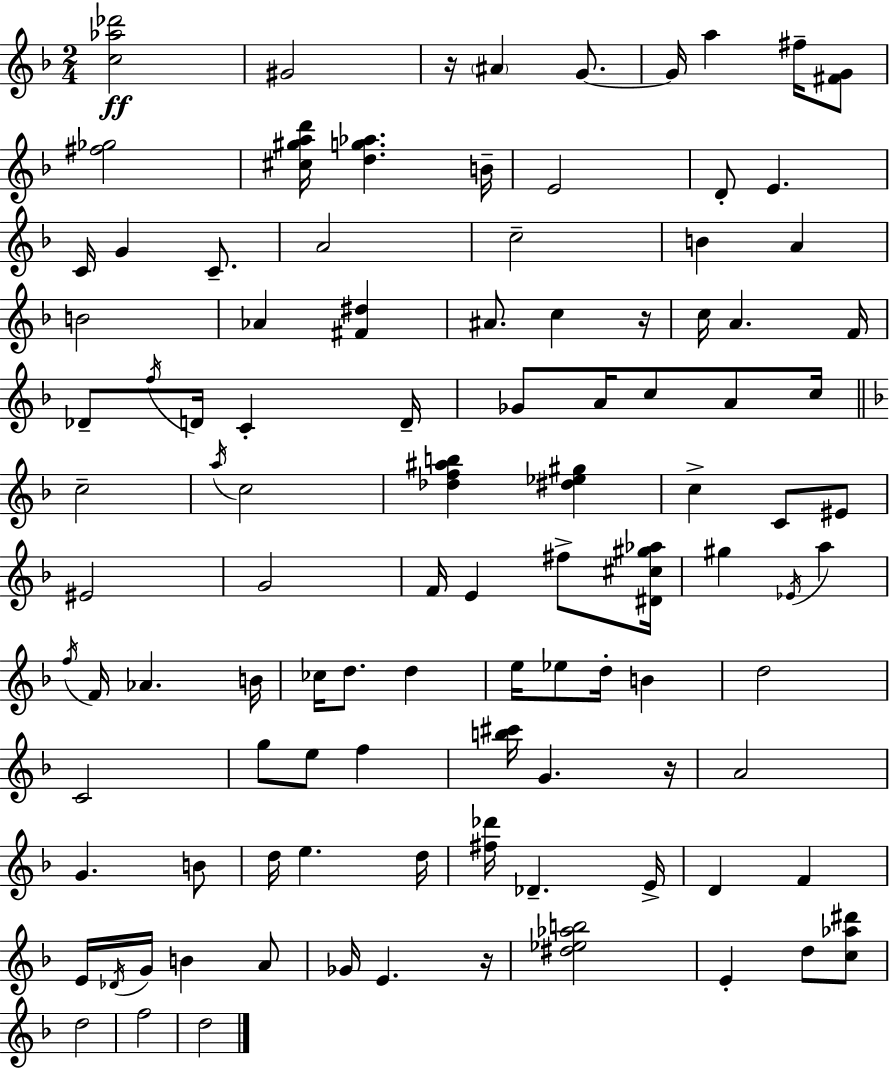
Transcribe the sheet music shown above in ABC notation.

X:1
T:
M:2/4
L:1/8
K:Dm
!ff![c_a_d']4 | ^G4 | z/2 ^A2 G3/2- | G/2 a2 !tenuto!^f/2 [^FG] |
[^f_g]4 | [^c^gad']/2 [d=g_a]3 !tenuto!=B/2 | E4 | .D E3 |
C/2 G2 !tenuto!C3/2 | A4 | !tenuto!c4 | =B2 A2 |
=B4 | _A2 [^F^d]2 | ^A3/2 c2 z/2 | c/2 A3 F/2 |
!tenuto!_D {/f/2} =D/2 .C2 !tenuto!=D/2 | _G A/2 c A c/2 ||
K:F
!tenuto!c4 | {/a/2} c4 | [_df^a=b]2 [^d_e^g]2 | !accent!c2 C ^E |
^E4 | G4 | F/2 E2 !accent!^f [^D^c^g_a]/2 | ^g2 {/_E/2} a2 |
{/f/2} F/2 _A3 =B/2 | _c/2 d3/2 d2 | e/2 _e .d/2 =B2 | d4 |
C4 | g e f2 | [=b^c']/2 G3 z/2 | A4 |
G3 =B | d/2 e3 d/2 | [^f_d']/2 !tenuto!_D3 !accent!E/2 | D2 F2 |
E/2 {/_D/2} G/2 =B2 A | _G/2 E3 z/2 | [^d_e_a=b]4 | .E2 d [c_a^d'] |
d4 | f4 | d4 |]